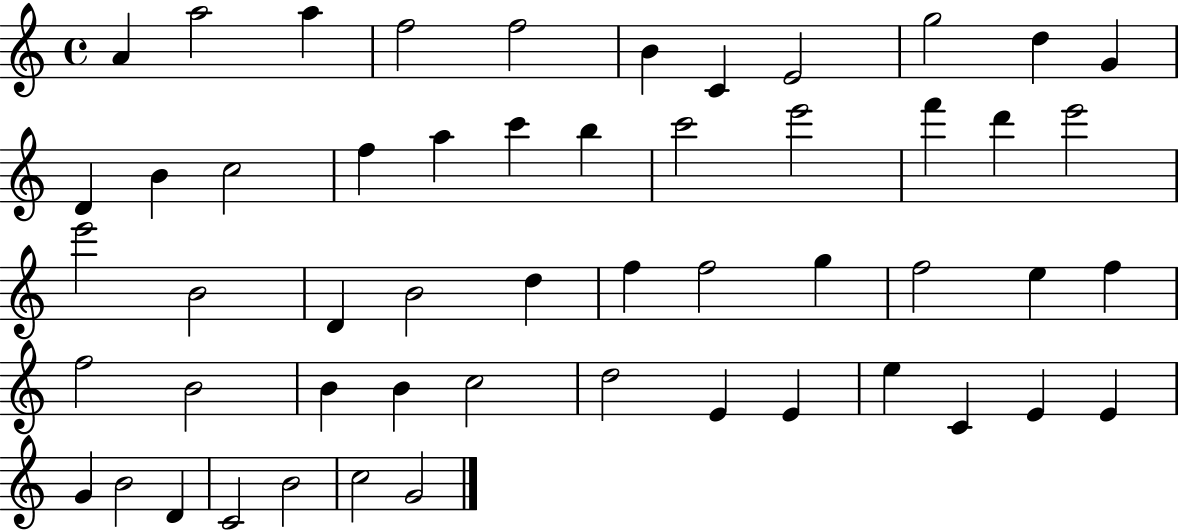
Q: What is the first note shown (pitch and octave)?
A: A4